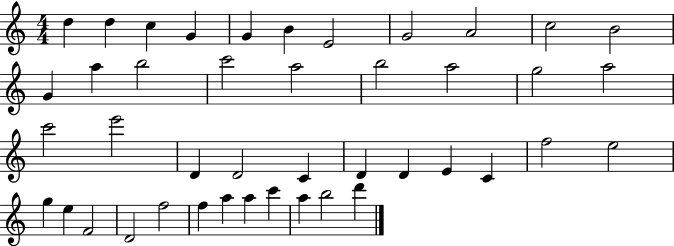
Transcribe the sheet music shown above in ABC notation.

X:1
T:
M:4/4
L:1/8
K:C
d2 d2 c2 G2 | G2 B2 E4 | G4 A4 | c4 B4 |
G2 a2 b4 | c'4 a4 | b4 a4 | g4 a4 |
c'4 e'4 | D2 D4 C2 | D2 D2 E2 C2 | f4 e4 |
g2 e2 F4 | D4 f4 | f2 a2 a2 c'2 | a2 b4 d'2 |]